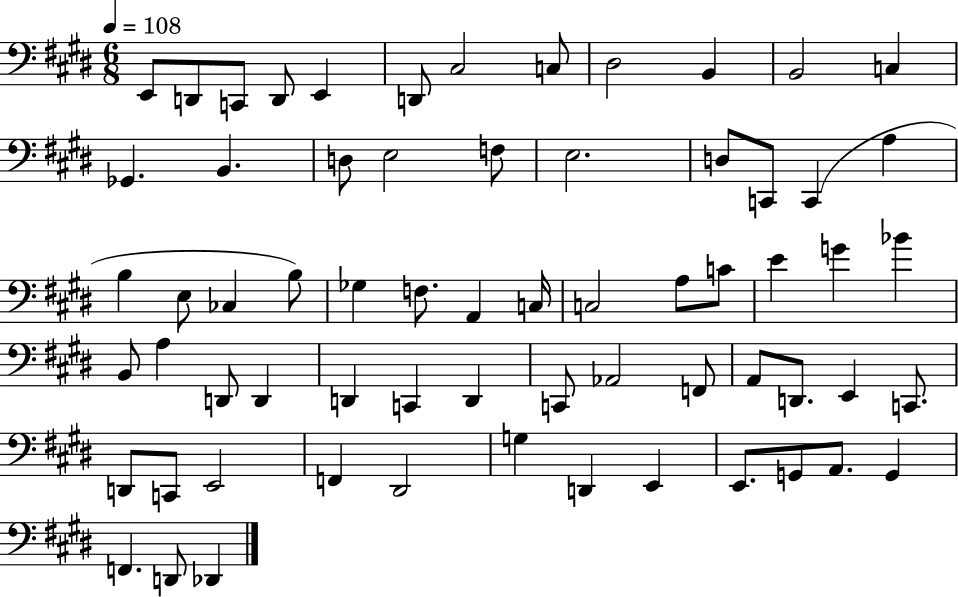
{
  \clef bass
  \numericTimeSignature
  \time 6/8
  \key e \major
  \tempo 4 = 108
  e,8 d,8 c,8 d,8 e,4 | d,8 cis2 c8 | dis2 b,4 | b,2 c4 | \break ges,4. b,4. | d8 e2 f8 | e2. | d8 c,8 c,4( a4 | \break b4 e8 ces4 b8) | ges4 f8. a,4 c16 | c2 a8 c'8 | e'4 g'4 bes'4 | \break b,8 a4 d,8 d,4 | d,4 c,4 d,4 | c,8 aes,2 f,8 | a,8 d,8. e,4 c,8. | \break d,8 c,8 e,2 | f,4 dis,2 | g4 d,4 e,4 | e,8. g,8 a,8. g,4 | \break f,4. d,8 des,4 | \bar "|."
}